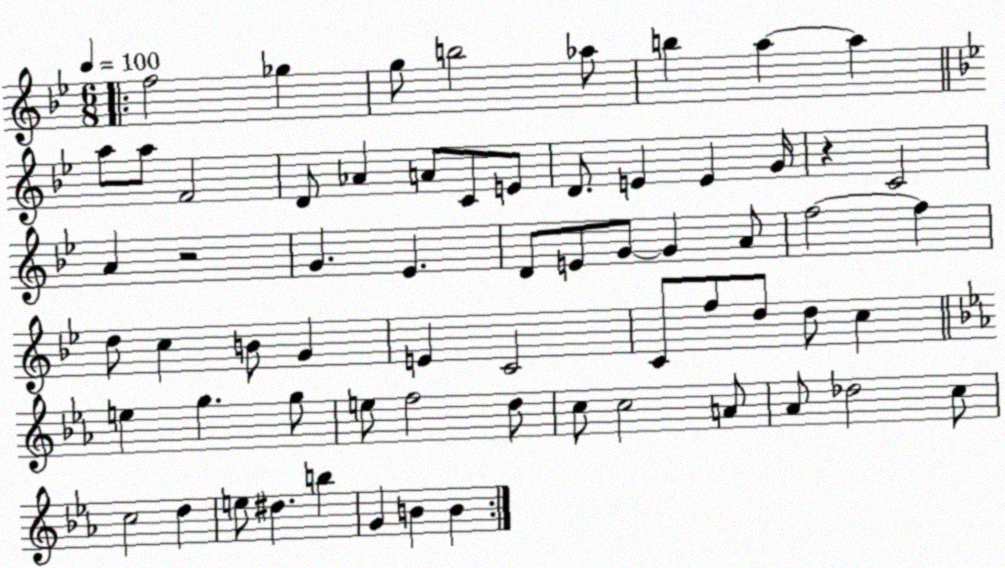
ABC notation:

X:1
T:
M:6/8
L:1/8
Q:1/4=100
K:Bb
|: f4 _g2 | g =b4 _a | =b2 a2- a2 ||
K:Gm
a a F4 | D _A2 =A C =E | D3/2 =E2 =E2 G/2 | z2 C4 |
A2 z4 | G3 E3 | D =E G- G2 A | f4- f2 |
d c2 =B G2 | =E2 C4 | C f d d c2 ||
K:Eb
=e2 g3 g | =e f4 d | c c4 =A | A _d4 c |
c4 d2 | =e ^d3 =b2 | G2 =B2 =B2 :|